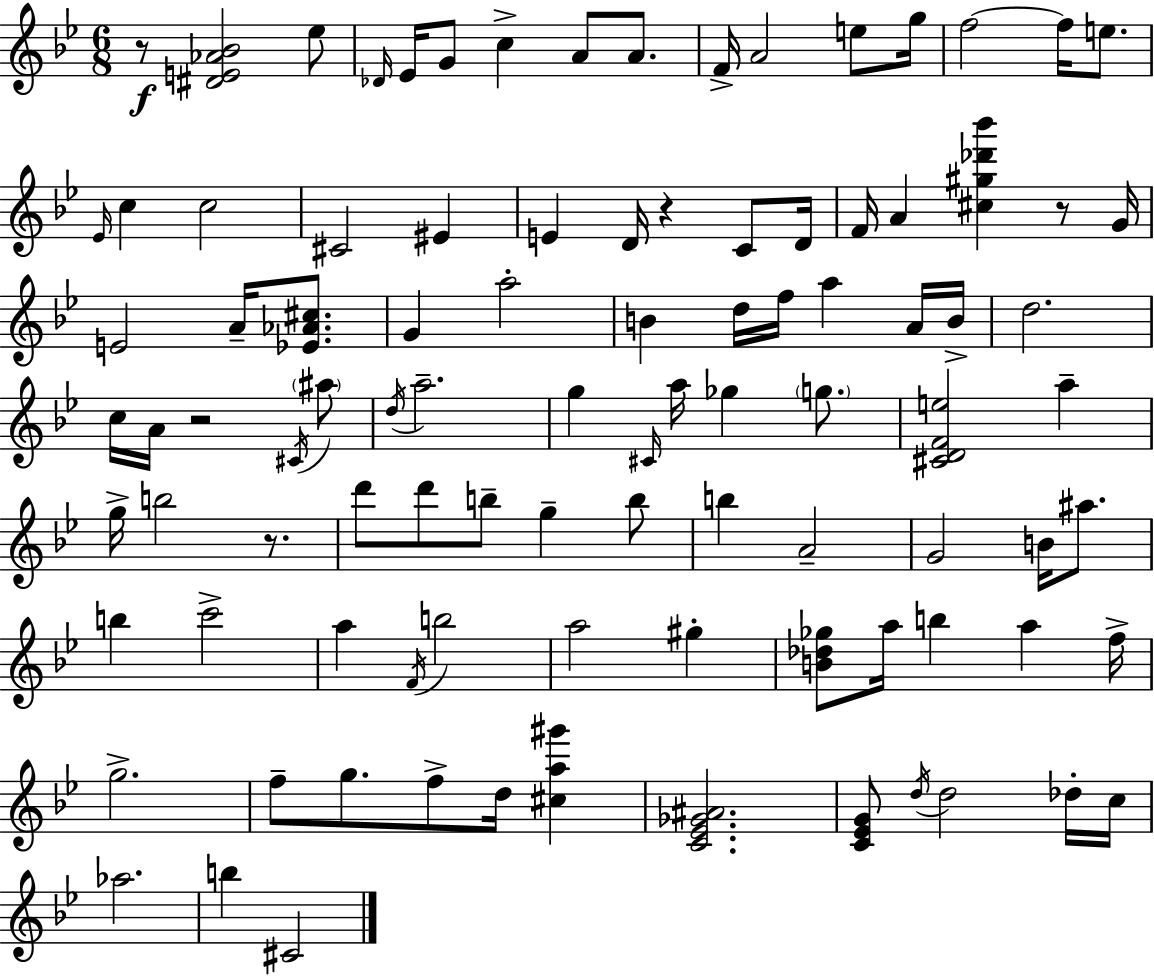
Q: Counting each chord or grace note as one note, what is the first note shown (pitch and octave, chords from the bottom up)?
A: [D#4,E4,Ab4,Bb4]